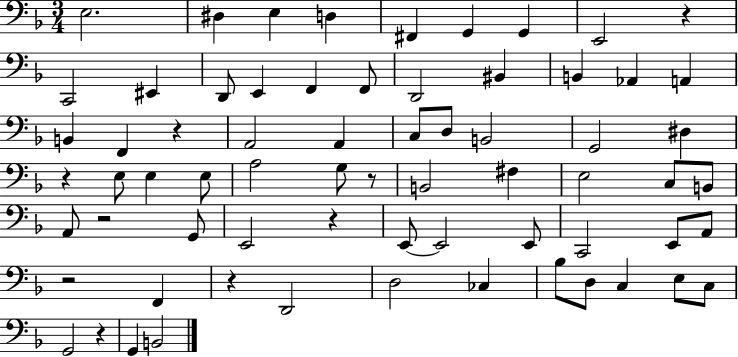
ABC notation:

X:1
T:
M:3/4
L:1/8
K:F clef=bass
E,6 | ^D,2 E,2 =D,2 | ^F,,2 G,,2 G,,2 | E,,4 z2 |
C,,4 ^E,,2 | D,, E,,2 F,,2 F,, | D,,4 ^B,,2 | =B,,2 _A,,2 =A,,2 |
=B,,2 F,,2 z2 | A,,4 A,,2 | C, D, =B,,4 | G,,4 ^D,2 |
z2 E, E,2 E, | A,4 G, z | =B,,4 ^F,2 | E,4 C, =B,, |
A,, z4 G,, | E,,4 z2 | E,,- E,,4 E,, | C,,4 E,, A,, |
z4 F,,2 | z2 D,,4 | D,4 _C,2 | B, D, C,2 E, C, |
G,,4 z2 | G,,2 =B,,4 |]